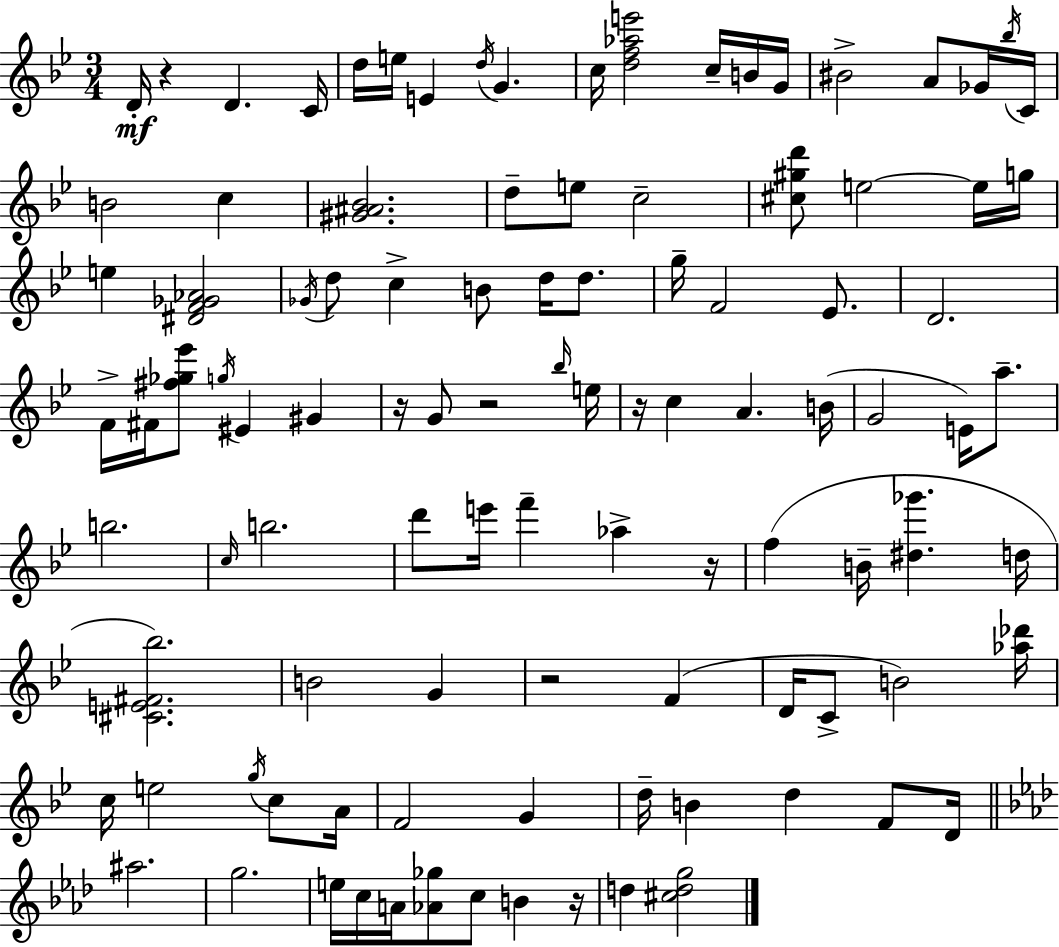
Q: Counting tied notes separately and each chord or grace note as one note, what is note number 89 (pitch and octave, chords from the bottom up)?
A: E5